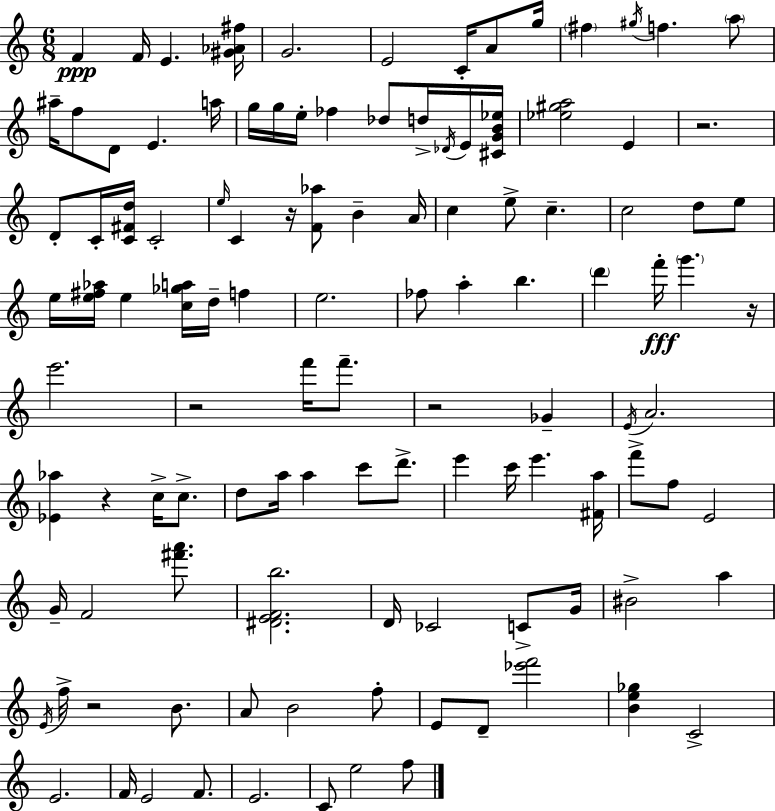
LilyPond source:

{
  \clef treble
  \numericTimeSignature
  \time 6/8
  \key a \minor
  f'4\ppp f'16 e'4. <gis' aes' fis''>16 | g'2. | e'2 c'16-. a'8 g''16 | \parenthesize fis''4 \acciaccatura { gis''16 } f''4. \parenthesize a''8 | \break ais''16-- f''8 d'8 e'4. a''16 | g''16 g''16 e''16-. fes''4 des''8 d''16-> \acciaccatura { des'16 } e'16 <cis' g' b' ees''>16 | <ees'' gis'' a''>2 e'4 | r2. | \break d'8-. c'16-. <c' fis' d''>16 c'2-. | \grace { e''16 } c'4 r16 <f' aes''>8 b'4-- a'16 | c''4 e''8-> c''4.-- | c''2 d''8 e''8 | \break e''16 <e'' fis'' aes''>16 e''4 <c'' ges'' a''>16 d''16-- f''4 | e''2. | fes''8 a''4-. b''4. | \parenthesize d'''4 f'''16-.\fff \parenthesize g'''4. r16 | \break e'''2. | r2 f'''16 f'''8.-- | r2 ges'4-- | \acciaccatura { e'16 } a'2. | \break <ees' aes''>4 r4 c''16-> c''8.-> | d''8 a''16 a''4 c'''8 d'''8.-> | e'''4 c'''16 e'''4. <fis' a''>16 | f'''8-> f''8 e'2 | \break g'16-- f'2 <fis''' a'''>8. | <dis' e' f' b''>2. | d'16 ces'2 c'8-> g'16 | bis'2-> a''4 | \break \acciaccatura { e'16 } f''16-> r2 b'8. | a'8 b'2 f''8-. | e'8 d'8-- <ees''' f'''>2 | <b' e'' ges''>4 c'2-> | \break e'2. | f'16 e'2 f'8. | e'2. | c'8 e''2 f''8 | \break \bar "|."
}